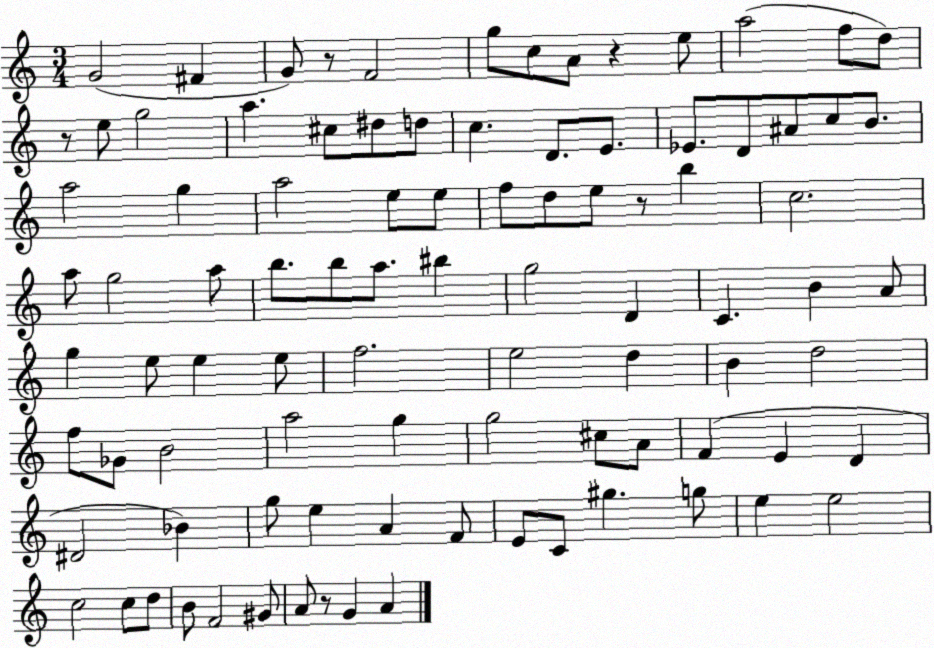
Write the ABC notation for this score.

X:1
T:
M:3/4
L:1/8
K:C
(G4 ^F2 | G) z F4 | g c A z2 e | (a4 f d) |
z e g4 | a3 ^c ^d =d | c3 D3/2 E3/2 | _E3/2 D ^A c B3/2 |
a4 g2 | a4 e e | f d e z b2 | c6 |
a g4 a | b3/2 b a3/2 ^b2 | g4 D2 | C3 B2 A |
g2 e e2 e | f6 | e4 d2 | B2 d4 |
f _G B4 | a4 g2 | g4 ^c A | (F2 E2 D2 |
^D4 _B2) | g e2 A2 F | E C ^g3 =g | e2 e4 |
c4 c d | B F4 ^G | A z G2 A2 |]